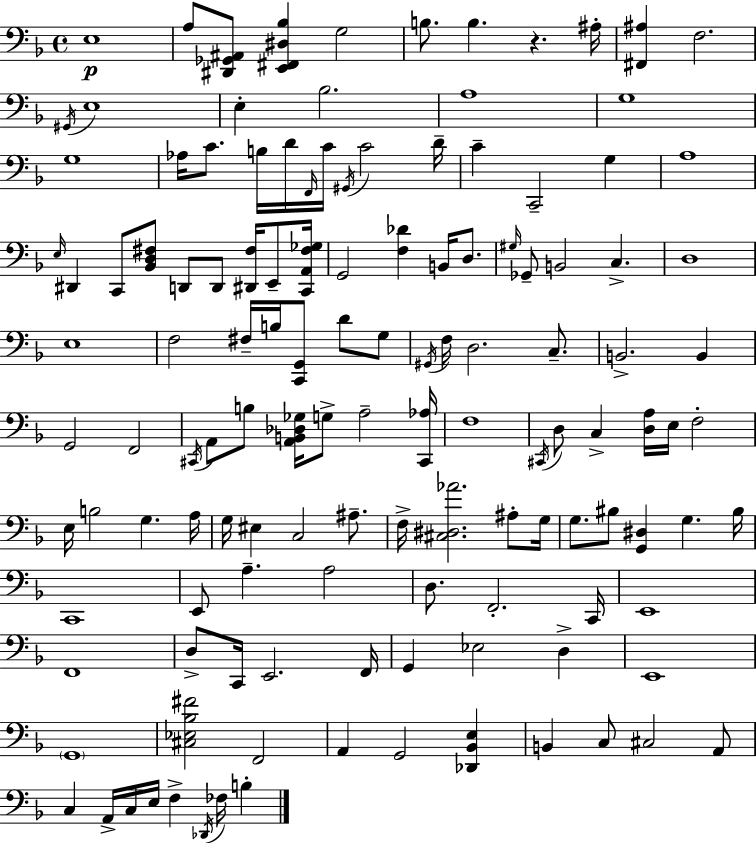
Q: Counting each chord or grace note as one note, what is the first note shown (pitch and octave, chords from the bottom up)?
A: E3